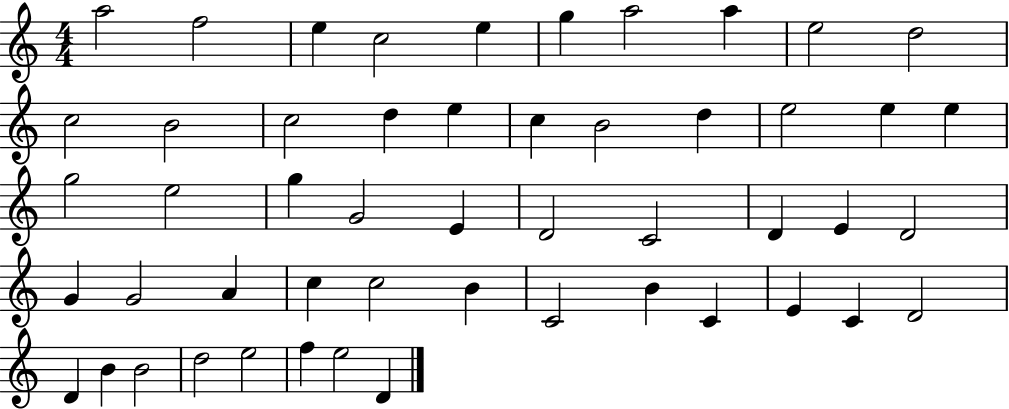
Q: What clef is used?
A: treble